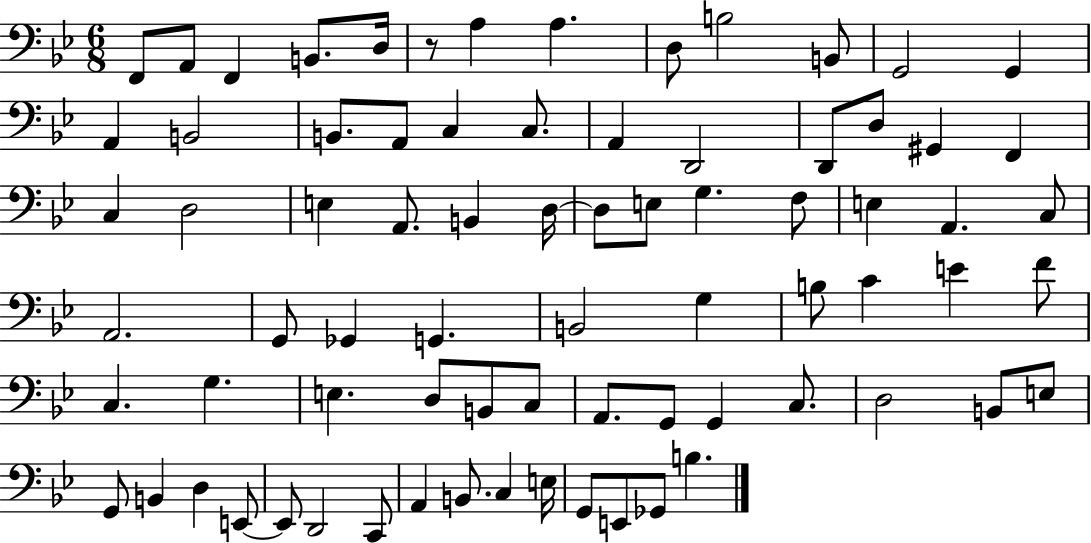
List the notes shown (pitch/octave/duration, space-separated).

F2/e A2/e F2/q B2/e. D3/s R/e A3/q A3/q. D3/e B3/h B2/e G2/h G2/q A2/q B2/h B2/e. A2/e C3/q C3/e. A2/q D2/h D2/e D3/e G#2/q F2/q C3/q D3/h E3/q A2/e. B2/q D3/s D3/e E3/e G3/q. F3/e E3/q A2/q. C3/e A2/h. G2/e Gb2/q G2/q. B2/h G3/q B3/e C4/q E4/q F4/e C3/q. G3/q. E3/q. D3/e B2/e C3/e A2/e. G2/e G2/q C3/e. D3/h B2/e E3/e G2/e B2/q D3/q E2/e E2/e D2/h C2/e A2/q B2/e. C3/q E3/s G2/e E2/e Gb2/e B3/q.